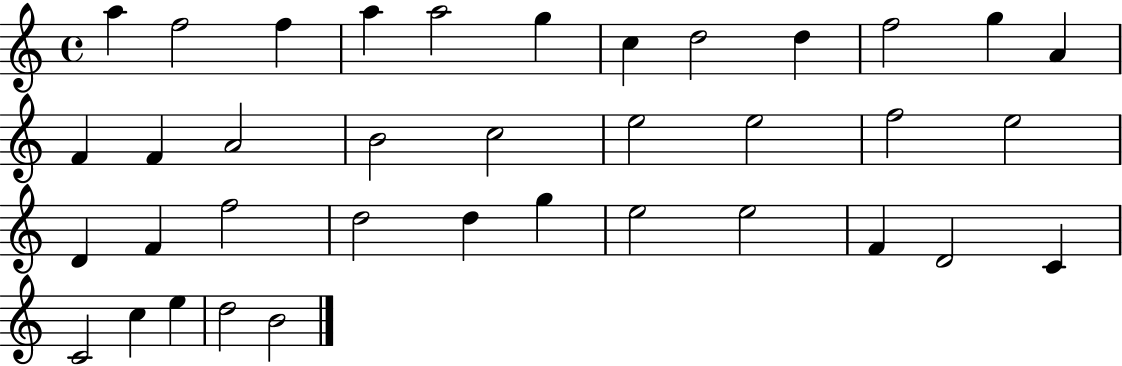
A5/q F5/h F5/q A5/q A5/h G5/q C5/q D5/h D5/q F5/h G5/q A4/q F4/q F4/q A4/h B4/h C5/h E5/h E5/h F5/h E5/h D4/q F4/q F5/h D5/h D5/q G5/q E5/h E5/h F4/q D4/h C4/q C4/h C5/q E5/q D5/h B4/h